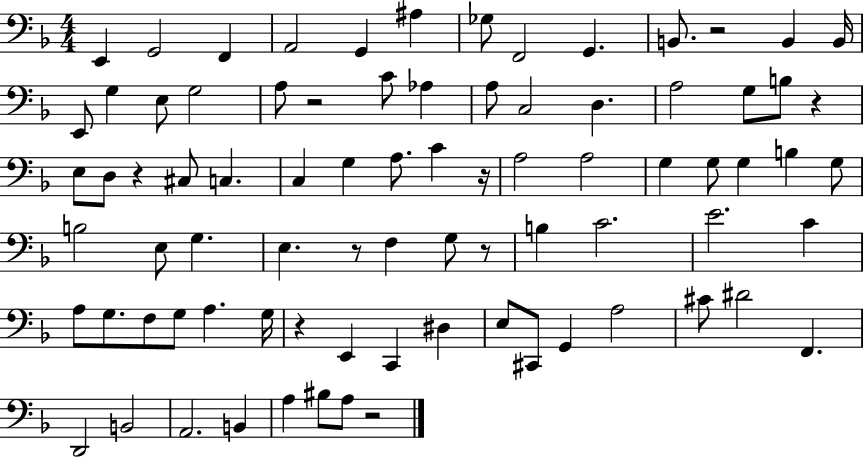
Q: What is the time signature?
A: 4/4